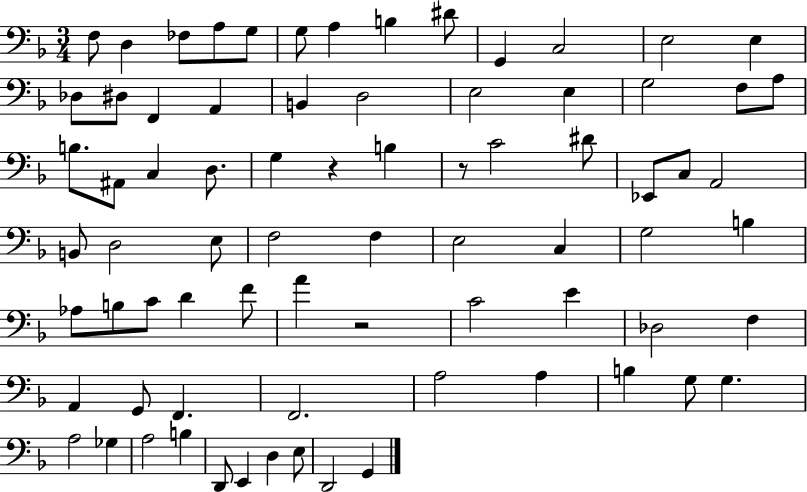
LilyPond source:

{
  \clef bass
  \numericTimeSignature
  \time 3/4
  \key f \major
  f8 d4 fes8 a8 g8 | g8 a4 b4 dis'8 | g,4 c2 | e2 e4 | \break des8 dis8 f,4 a,4 | b,4 d2 | e2 e4 | g2 f8 a8 | \break b8. ais,8 c4 d8. | g4 r4 b4 | r8 c'2 dis'8 | ees,8 c8 a,2 | \break b,8 d2 e8 | f2 f4 | e2 c4 | g2 b4 | \break aes8 b8 c'8 d'4 f'8 | a'4 r2 | c'2 e'4 | des2 f4 | \break a,4 g,8 f,4. | f,2. | a2 a4 | b4 g8 g4. | \break a2 ges4 | a2 b4 | d,8 e,4 d4 e8 | d,2 g,4 | \break \bar "|."
}